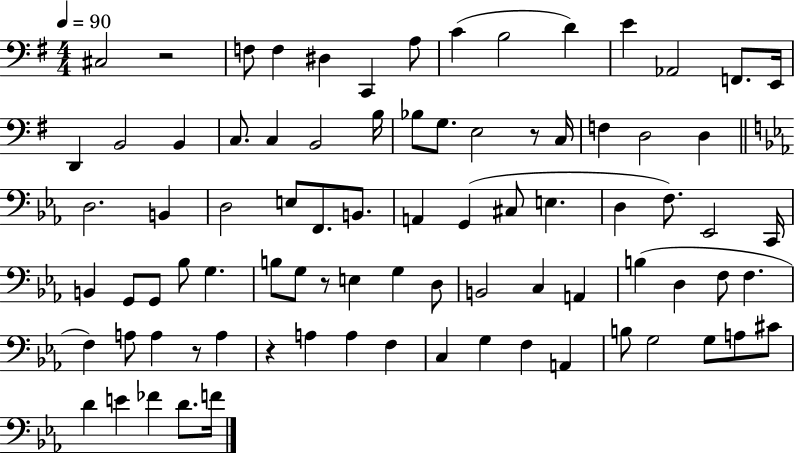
X:1
T:
M:4/4
L:1/8
Q:1/4=90
K:G clef=bass
^C,4 z4 | =F, =F,2 ^D,2 C,,2 A, | (C2 B,4 D2) | E2 _A,,4 =F,,3/2 E,,/2 |
D,,2 B,,4 B,,2 | C,3/2 C,2 B,,4 B,/2 | _B, G,3/2 E,4 z C,/2 | =F,2 D,4 D,2 ||
K:Cm clef=bass
D,6 =B,,2 | D,4 =E, F,,3/2 =B,,3/2 | =A,,2 (G,,2 ^C, =E,3 | D,2 F,3/2) E,,4 C,,/2 |
=B,,2 G,, G,, _B, G,3 | =B, G, z =E,2 G,2 D, | =B,,4 C,2 =A,,2 | (=B,2 D,2 F, F,3 |
F,2) =A, =A,2 z =A,2 | z2 =A,2 =A,2 F,2 | C,2 G,2 F,2 =A,,2 | =B, G,4 G, =A, ^C |
D2 =E2 _F2 D3/2 =F/2 |]